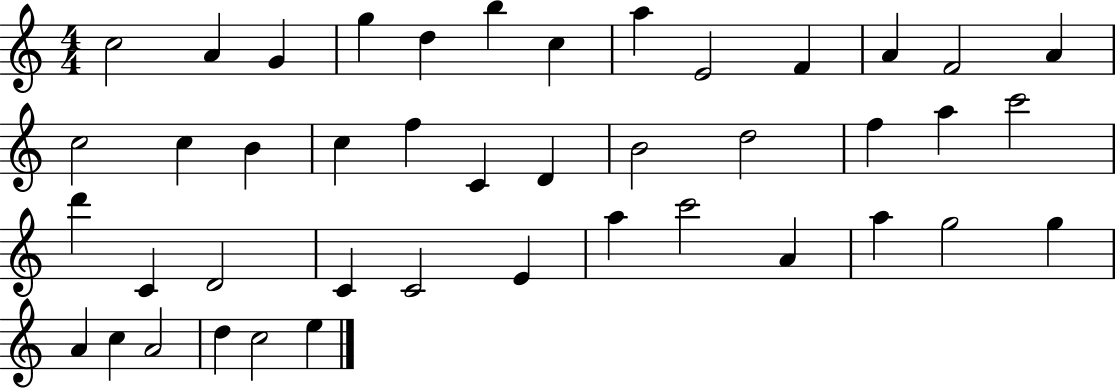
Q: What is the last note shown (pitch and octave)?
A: E5